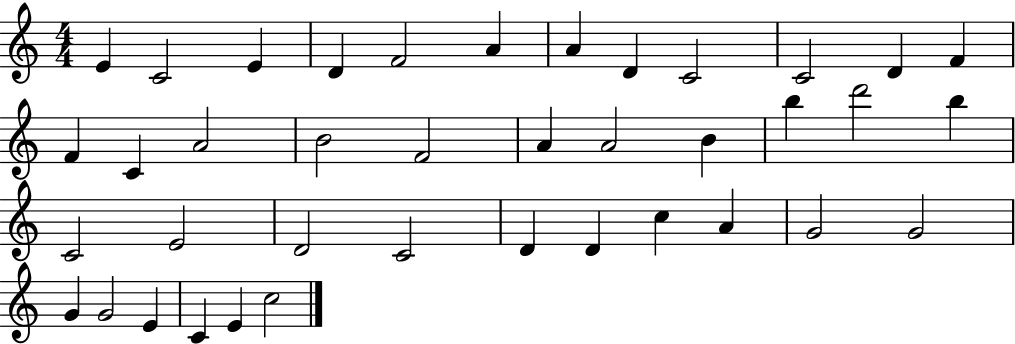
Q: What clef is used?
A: treble